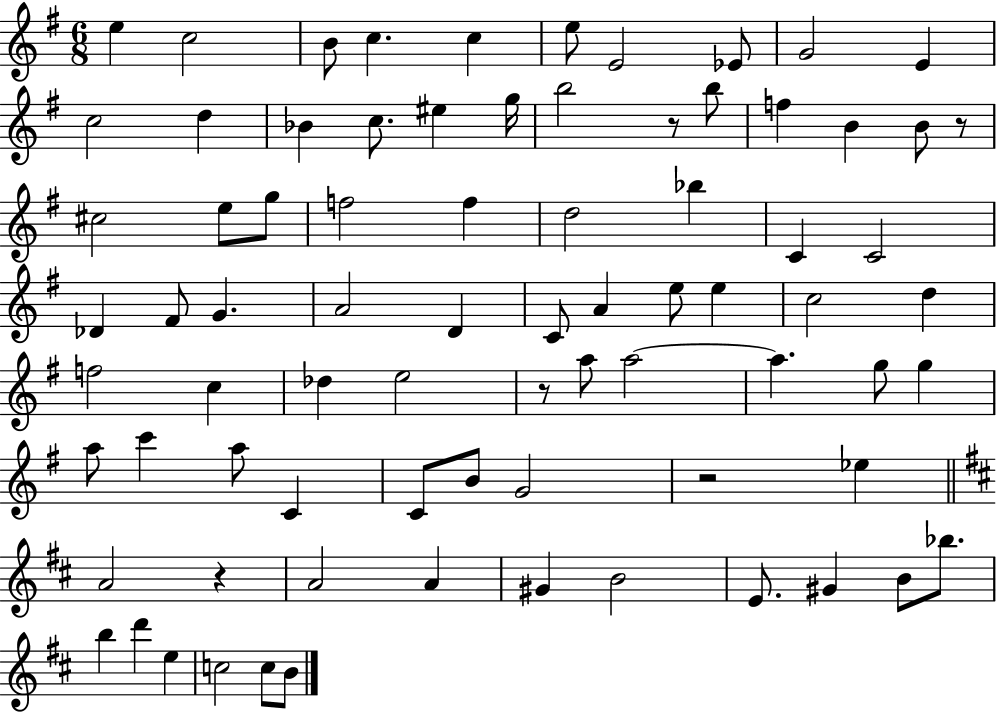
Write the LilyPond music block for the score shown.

{
  \clef treble
  \numericTimeSignature
  \time 6/8
  \key g \major
  e''4 c''2 | b'8 c''4. c''4 | e''8 e'2 ees'8 | g'2 e'4 | \break c''2 d''4 | bes'4 c''8. eis''4 g''16 | b''2 r8 b''8 | f''4 b'4 b'8 r8 | \break cis''2 e''8 g''8 | f''2 f''4 | d''2 bes''4 | c'4 c'2 | \break des'4 fis'8 g'4. | a'2 d'4 | c'8 a'4 e''8 e''4 | c''2 d''4 | \break f''2 c''4 | des''4 e''2 | r8 a''8 a''2~ | a''4. g''8 g''4 | \break a''8 c'''4 a''8 c'4 | c'8 b'8 g'2 | r2 ees''4 | \bar "||" \break \key d \major a'2 r4 | a'2 a'4 | gis'4 b'2 | e'8. gis'4 b'8 bes''8. | \break b''4 d'''4 e''4 | c''2 c''8 b'8 | \bar "|."
}